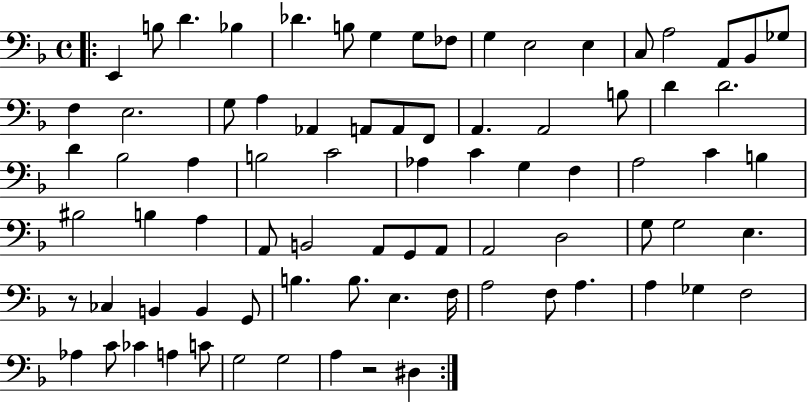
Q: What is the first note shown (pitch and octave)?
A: E2